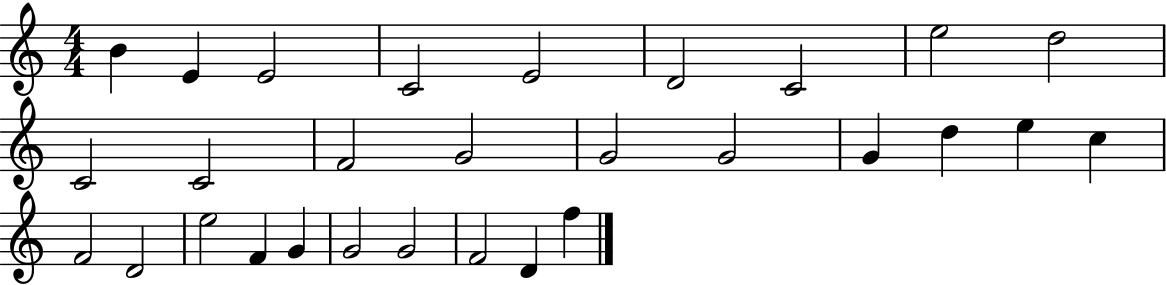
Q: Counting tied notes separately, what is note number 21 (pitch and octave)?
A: D4